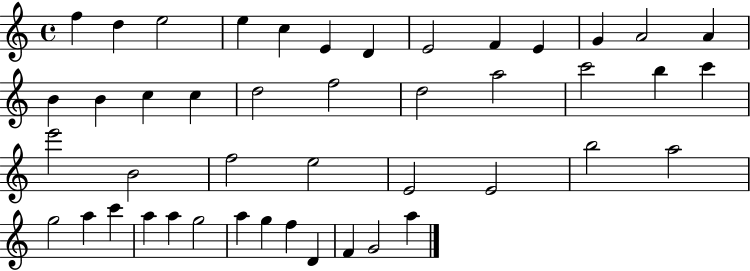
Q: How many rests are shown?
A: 0